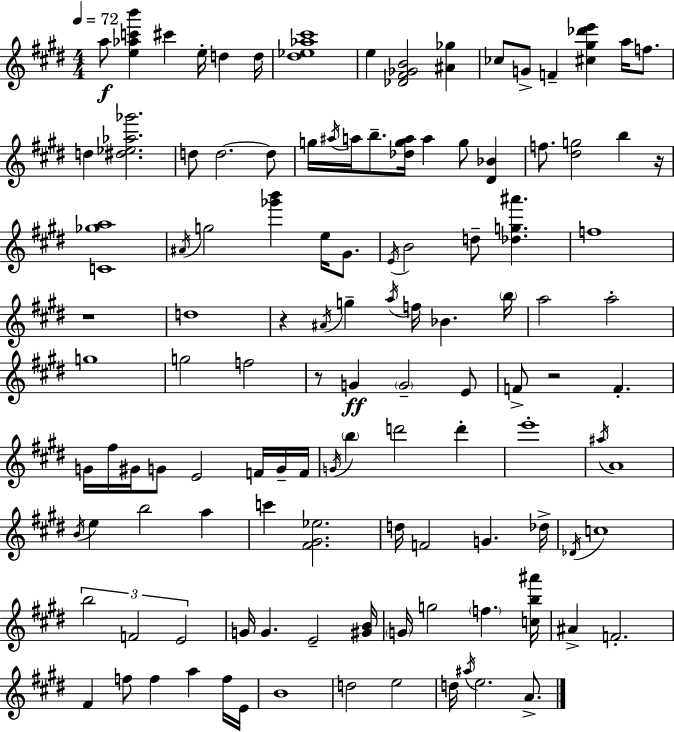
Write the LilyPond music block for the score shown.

{
  \clef treble
  \numericTimeSignature
  \time 4/4
  \key e \major
  \tempo 4 = 72
  a''8\f <e'' aes'' c''' b'''>4 cis'''4 e''16-. d''4 d''16 | <dis'' ees'' aes'' cis'''>1 | e''4 <des' fis' ges' b'>2 <ais' ges''>4 | ces''8 g'8-> f'4-- <cis'' gis'' des''' e'''>4 a''16 f''8. | \break d''4 <dis'' ees'' aes'' ges'''>2. | d''8 d''2.~ d''8 | g''16 \acciaccatura { ais''16 } a''16 b''8.-- <des'' g'' a''>16 a''4 g''8 <dis' bes'>4 | f''8. <dis'' g''>2 b''4 r16 | \break <c' ges'' a''>1 | \acciaccatura { ais'16 } g''2 <ges''' b'''>4 e''16 gis'8. | \acciaccatura { e'16 } b'2 d''8-- <des'' g'' ais'''>4. | f''1 | \break r1 | d''1 | r4 \acciaccatura { ais'16 } g''4-- \acciaccatura { a''16 } f''16 bes'4. \parenthesize b''16 | a''2 a''2-. | \break g''1 | g''2 f''2 | r8 g'4\ff \parenthesize g'2-- e'8 | f'8-> r2 f'4.-. | \break g'16 fis''16 gis'16 g'8 e'2 f'16 g'16-- f'16 | \acciaccatura { g'16 } \parenthesize b''4 d'''2 d'''4-. | e'''1-. | \acciaccatura { ais''16 } a'1 | \break \acciaccatura { b'16 } e''4 b''2 a''4 | c'''4 <fis' gis' ees''>2. | d''16 f'2 g'4. des''16-> | \acciaccatura { des'16 } c''1 | \break \tuplet 3/2 { b''2 f'2 e'2 } | g'16 g'4. e'2-- <gis' b'>16 | \parenthesize g'16 g''2 \parenthesize f''4. <c'' b'' ais'''>16 | ais'4-> f'2.-. | \break fis'4 f''8 f''4 a''4 f''16 e'16 | b'1 | d''2 e''2 | d''16 \acciaccatura { ais''16 } e''2. a'8.-> | \break \bar "|."
}